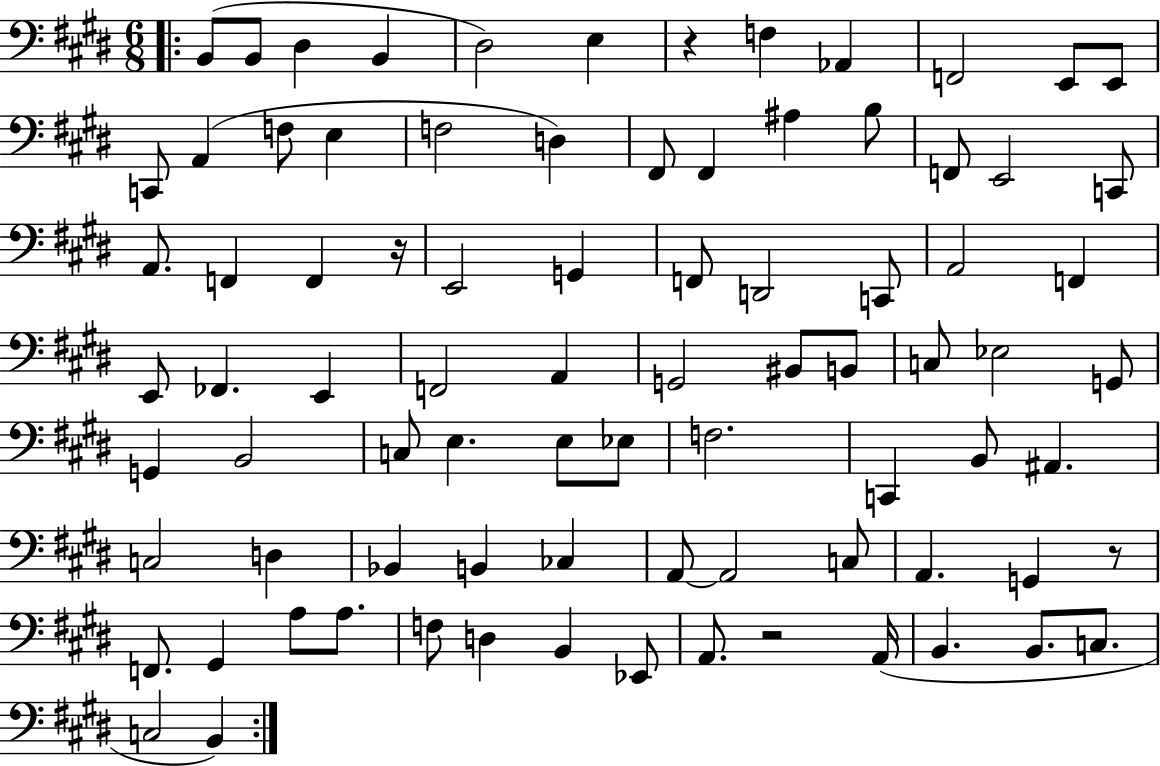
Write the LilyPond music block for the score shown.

{
  \clef bass
  \numericTimeSignature
  \time 6/8
  \key e \major
  \repeat volta 2 { \bar ".|:" b,8( b,8 dis4 b,4 | dis2) e4 | r4 f4 aes,4 | f,2 e,8 e,8 | \break c,8 a,4( f8 e4 | f2 d4) | fis,8 fis,4 ais4 b8 | f,8 e,2 c,8 | \break a,8. f,4 f,4 r16 | e,2 g,4 | f,8 d,2 c,8 | a,2 f,4 | \break e,8 fes,4. e,4 | f,2 a,4 | g,2 bis,8 b,8 | c8 ees2 g,8 | \break g,4 b,2 | c8 e4. e8 ees8 | f2. | c,4 b,8 ais,4. | \break c2 d4 | bes,4 b,4 ces4 | a,8~ a,2 c8 | a,4. g,4 r8 | \break f,8. gis,4 a8 a8. | f8 d4 b,4 ees,8 | a,8. r2 a,16( | b,4. b,8. c8. | \break c2 b,4) | }
}